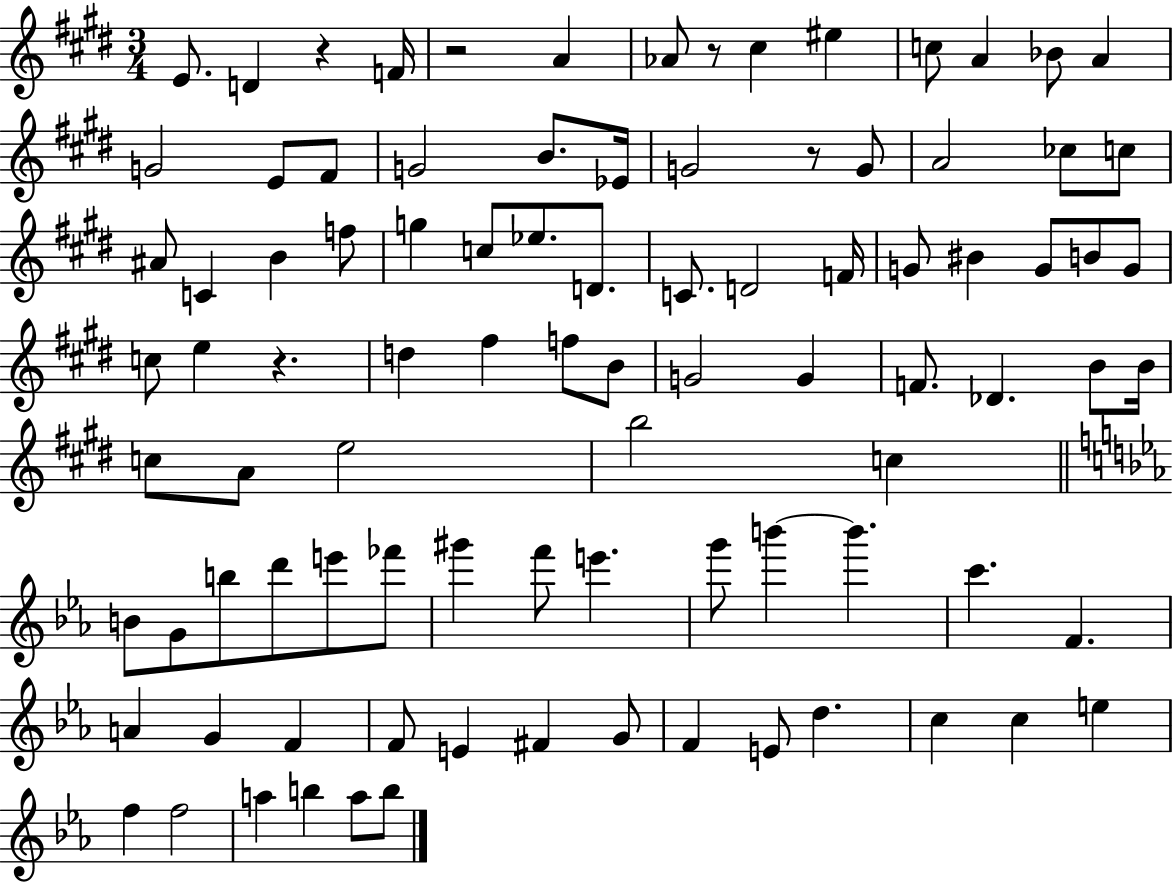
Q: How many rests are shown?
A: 5